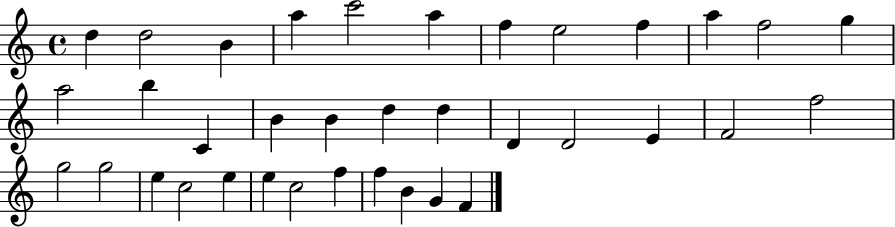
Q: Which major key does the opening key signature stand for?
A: C major